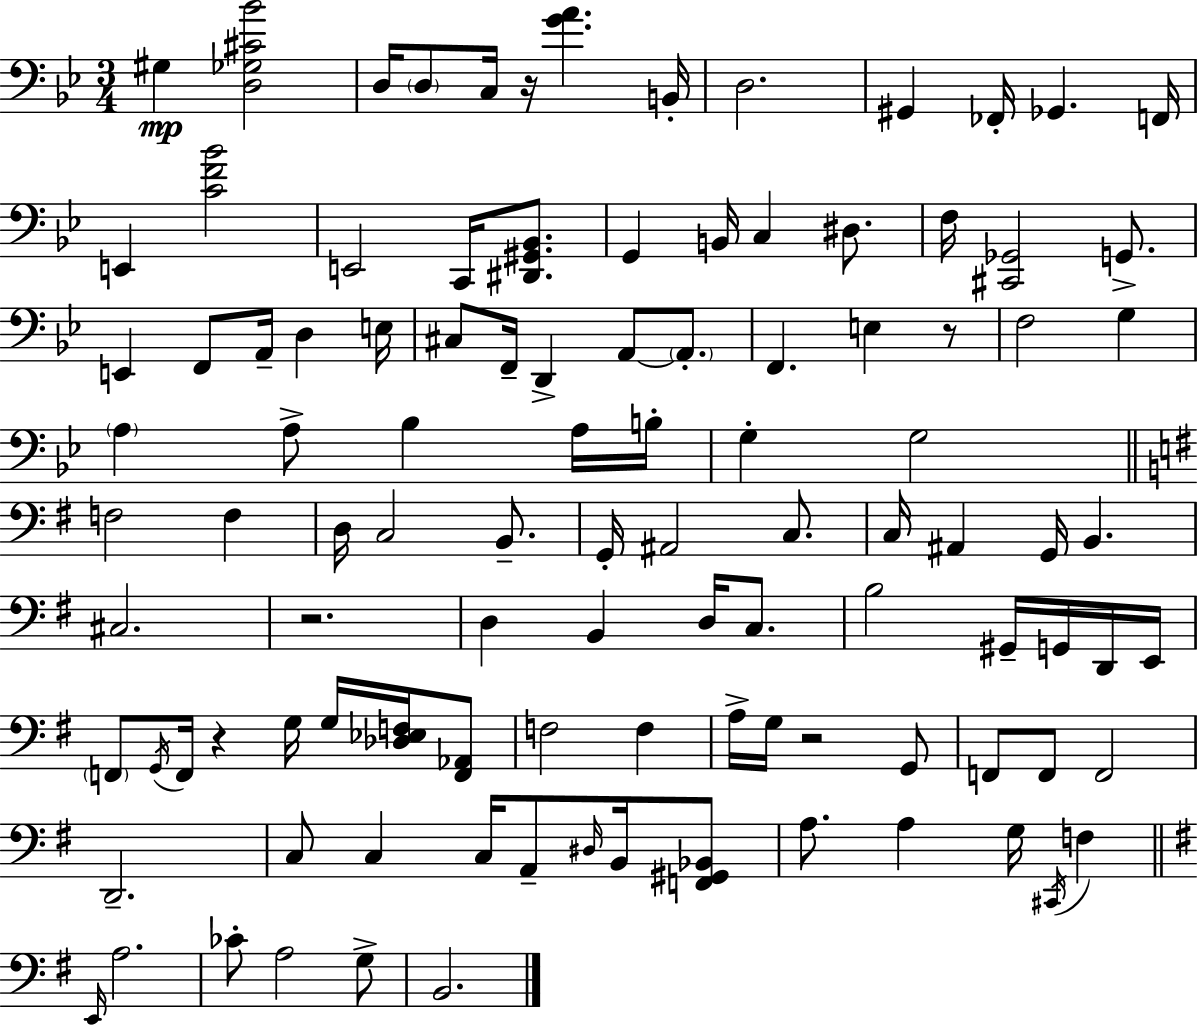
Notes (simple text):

G#3/q [D3,Gb3,C#4,Bb4]/h D3/s D3/e C3/s R/s [G4,A4]/q. B2/s D3/h. G#2/q Fb2/s Gb2/q. F2/s E2/q [C4,F4,Bb4]/h E2/h C2/s [D#2,G#2,Bb2]/e. G2/q B2/s C3/q D#3/e. F3/s [C#2,Gb2]/h G2/e. E2/q F2/e A2/s D3/q E3/s C#3/e F2/s D2/q A2/e A2/e. F2/q. E3/q R/e F3/h G3/q A3/q A3/e Bb3/q A3/s B3/s G3/q G3/h F3/h F3/q D3/s C3/h B2/e. G2/s A#2/h C3/e. C3/s A#2/q G2/s B2/q. C#3/h. R/h. D3/q B2/q D3/s C3/e. B3/h G#2/s G2/s D2/s E2/s F2/e {G2/s} F2/s R/q G3/s G3/s [Db3,Eb3,F3]/s [F2,Ab2]/e F3/h F3/q A3/s G3/s R/h G2/e F2/e F2/e F2/h D2/h. C3/e C3/q C3/s A2/e {D#3/s} B2/s [F2,G#2,Bb2]/e A3/e. A3/q G3/s {C#2/s} F3/q {E2/s} A3/h. Cb4/e A3/h G3/e B2/h.